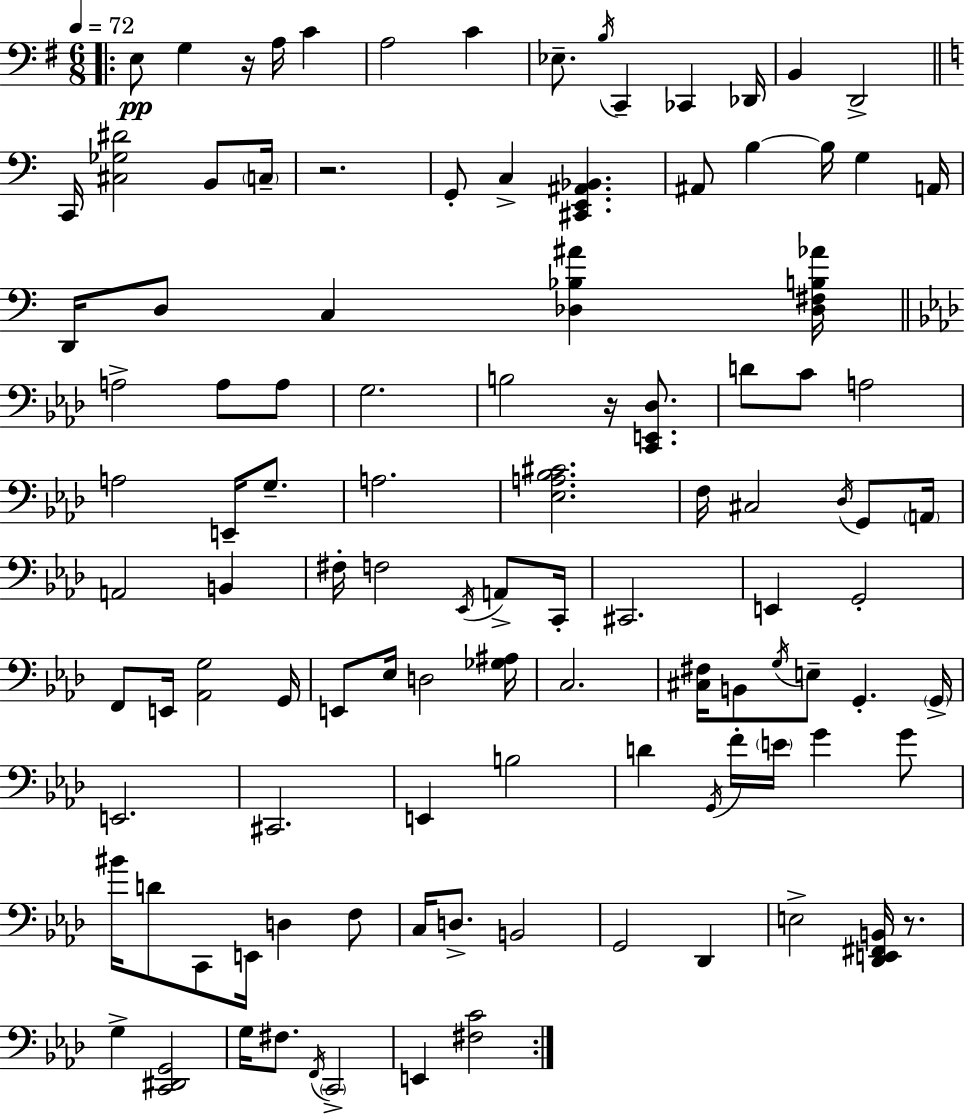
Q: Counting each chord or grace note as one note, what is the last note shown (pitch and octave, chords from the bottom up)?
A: [F#3,C4]